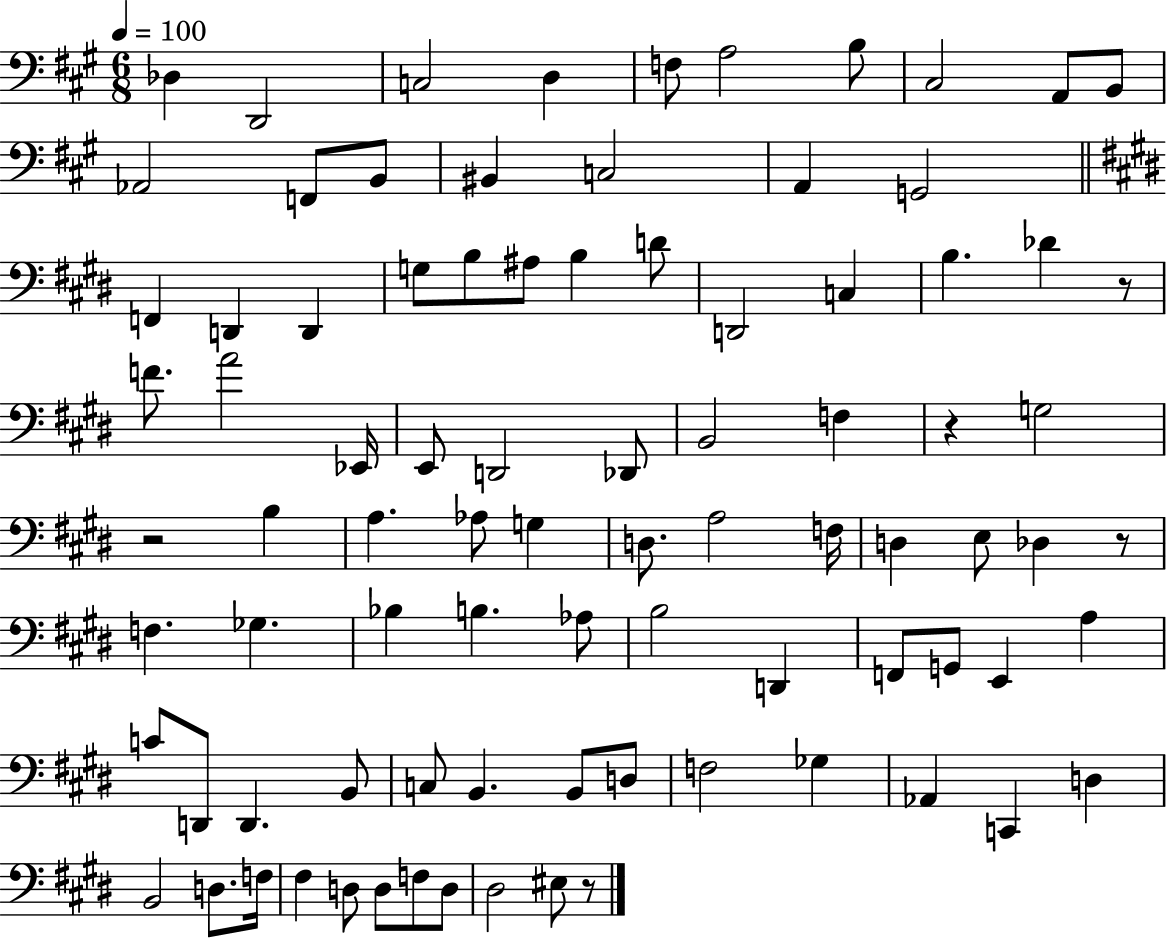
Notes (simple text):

Db3/q D2/h C3/h D3/q F3/e A3/h B3/e C#3/h A2/e B2/e Ab2/h F2/e B2/e B#2/q C3/h A2/q G2/h F2/q D2/q D2/q G3/e B3/e A#3/e B3/q D4/e D2/h C3/q B3/q. Db4/q R/e F4/e. A4/h Eb2/s E2/e D2/h Db2/e B2/h F3/q R/q G3/h R/h B3/q A3/q. Ab3/e G3/q D3/e. A3/h F3/s D3/q E3/e Db3/q R/e F3/q. Gb3/q. Bb3/q B3/q. Ab3/e B3/h D2/q F2/e G2/e E2/q A3/q C4/e D2/e D2/q. B2/e C3/e B2/q. B2/e D3/e F3/h Gb3/q Ab2/q C2/q D3/q B2/h D3/e. F3/s F#3/q D3/e D3/e F3/e D3/e D#3/h E#3/e R/e